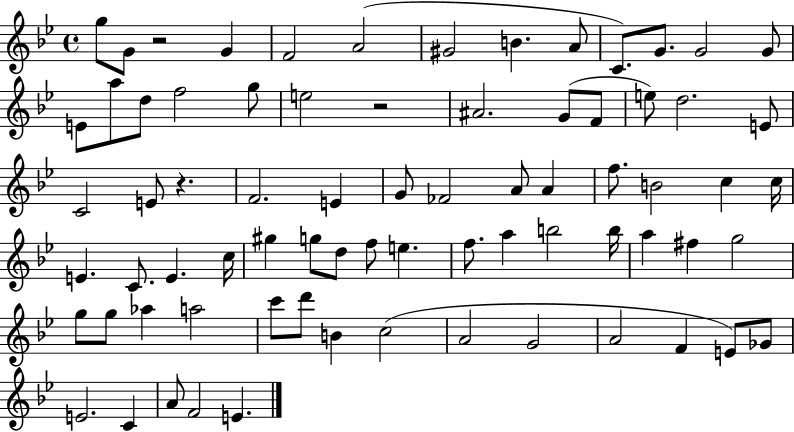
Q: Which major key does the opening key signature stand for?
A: Bb major